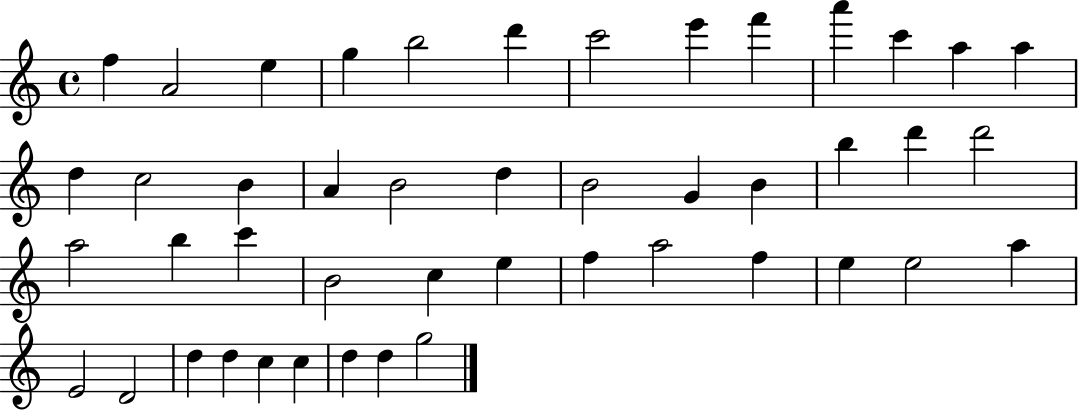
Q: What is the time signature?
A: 4/4